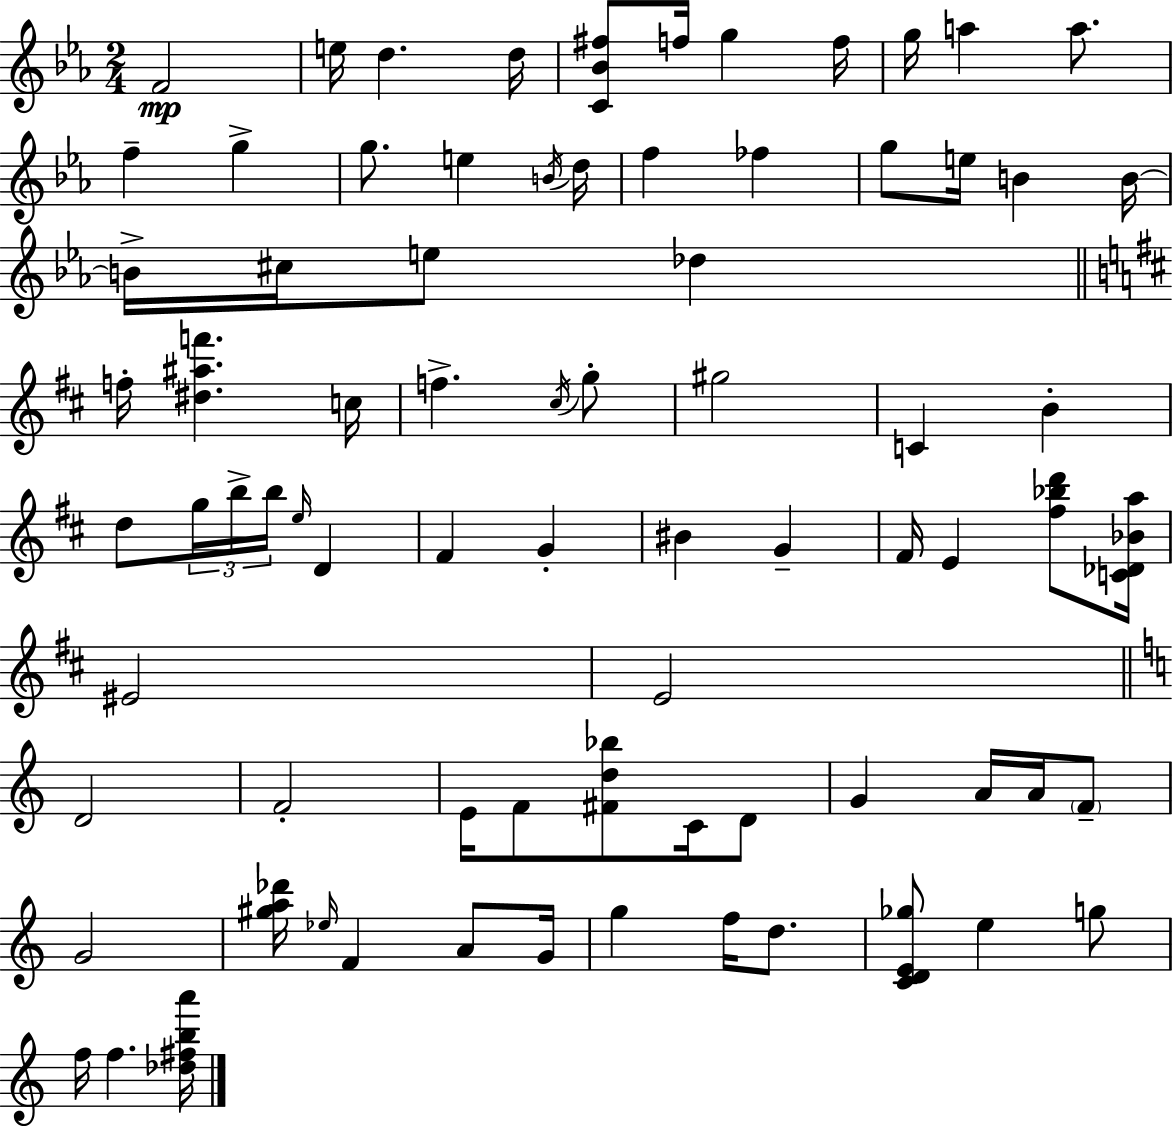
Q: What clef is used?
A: treble